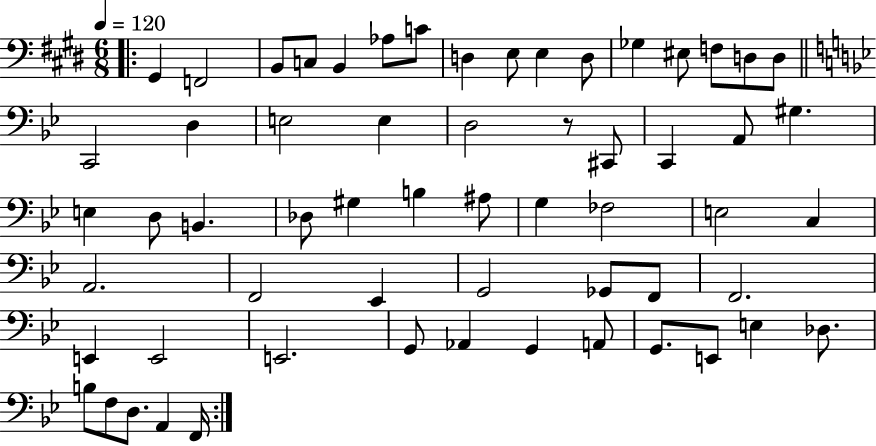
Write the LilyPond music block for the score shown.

{
  \clef bass
  \numericTimeSignature
  \time 6/8
  \key e \major
  \tempo 4 = 120
  \repeat volta 2 { \bar ".|:" gis,4 f,2 | b,8 c8 b,4 aes8 c'8 | d4 e8 e4 d8 | ges4 eis8 f8 d8 d8 | \break \bar "||" \break \key g \minor c,2 d4 | e2 e4 | d2 r8 cis,8 | c,4 a,8 gis4. | \break e4 d8 b,4. | des8 gis4 b4 ais8 | g4 fes2 | e2 c4 | \break a,2. | f,2 ees,4 | g,2 ges,8 f,8 | f,2. | \break e,4 e,2 | e,2. | g,8 aes,4 g,4 a,8 | g,8. e,8 e4 des8. | \break b8 f8 d8. a,4 f,16 | }
}